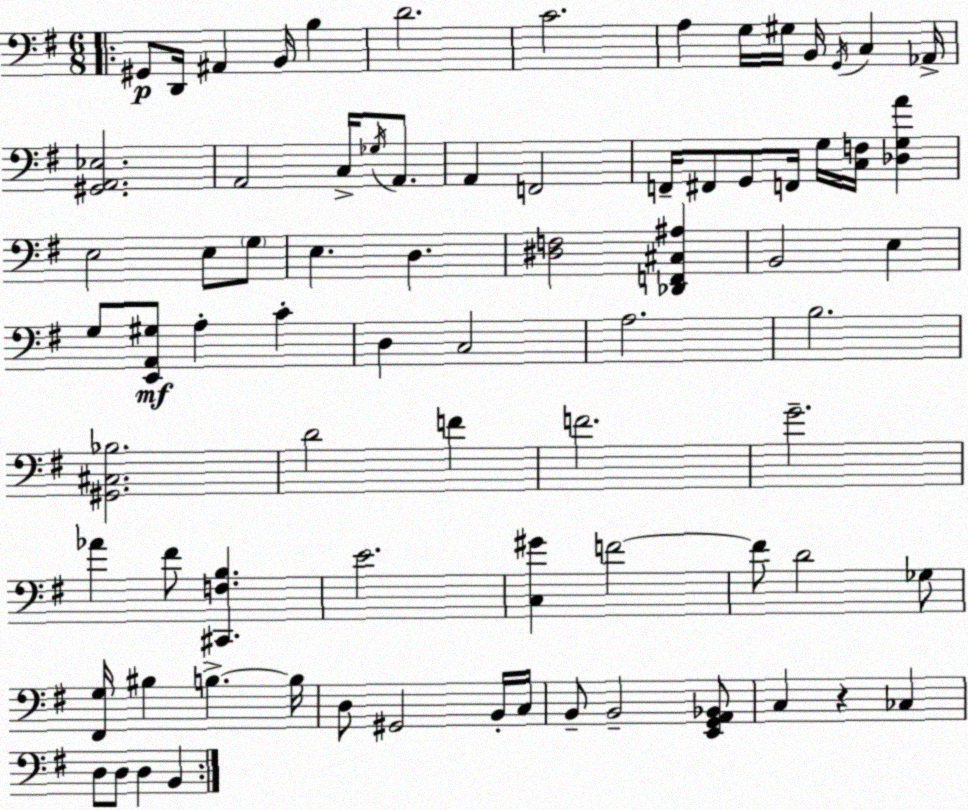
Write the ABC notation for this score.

X:1
T:
M:6/8
L:1/8
K:Em clef=bass
|: !p!^G,, D,,/2 ^A,,2 B,,/2 B,2 | D6 | C6 | A,2 G,/2 ^G,/2 B,,/2 {/=G,,/2} C,2 !accent!_A,,/2 |
[^G,,A,,_E,]6 | A,,4 !accent!C,/2 {/_G,/2} A,,3/2 | A,,2 =F,,4 | !tenuto!=F,,/2 ^F,, G,, =F,,/2 G,/2 [C,=F,]/2 [_D,G,A]2 |
E,4 E, G, | E,3 D,3 | [^D,=F,]4 [_D,,=F,,^C,^A,]2 | B,,4 E,2 |
G, !mf![E,,A,,^G,] .A,2 .C2 | D,2 C,4 | A,6 | B,6 |
[^G,,^C,_B,]6 | D4 =F2 | =F6 | !tenuto!G6 |
_A2 F [^C,,=F,B,]3 | E6 | [C,^G]2 =F4- | =F D4 _G, |
[F,,G,]/2 ^B,2 !accent!=B,3- =B,/2 | D, ^G,,4 .B,,/2 C,/2 | !tenuto!B,, !tenuto!B,,4 [E,,G,,A,,_B,,] | C,2 z2 _C,2 |
D, D, D,2 B,,2 :|